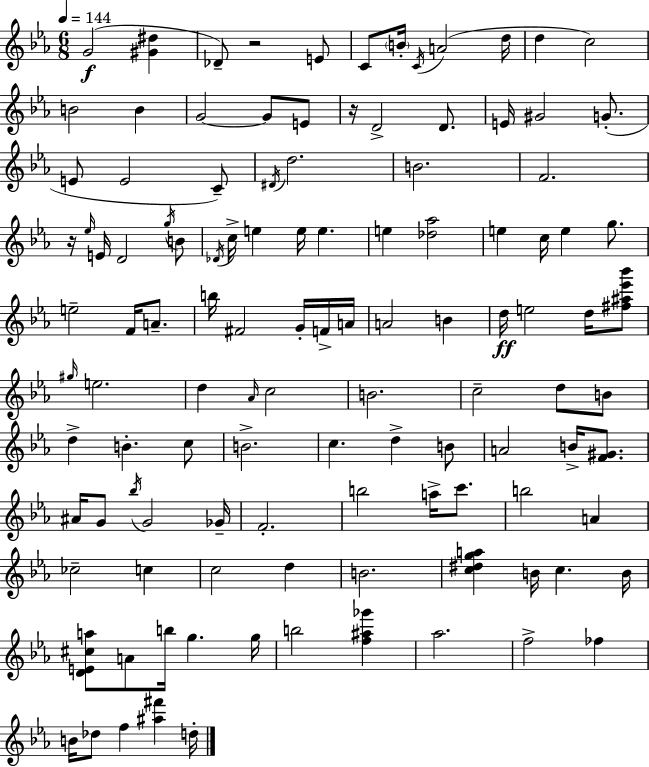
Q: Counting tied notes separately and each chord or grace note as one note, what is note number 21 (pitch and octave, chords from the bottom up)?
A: G4